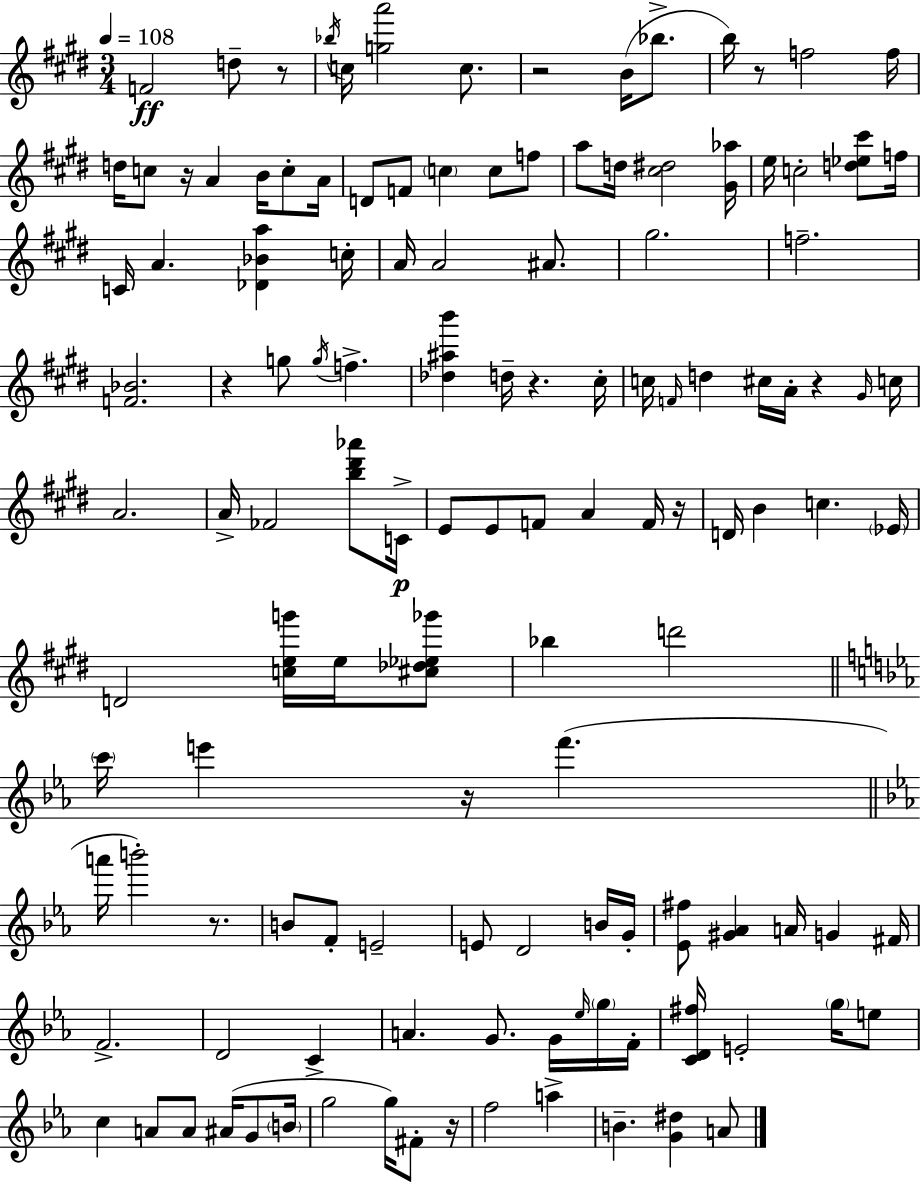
{
  \clef treble
  \numericTimeSignature
  \time 3/4
  \key e \major
  \tempo 4 = 108
  f'2\ff d''8-- r8 | \acciaccatura { bes''16 } c''16 <g'' a'''>2 c''8. | r2 b'16( bes''8.-> | b''16) r8 f''2 f''16 | \break d''16 c''8 r16 a'4 b'16 c''8-. a'16 | d'8 f'8 \parenthesize c''4 c''8 f''8 | a''8 d''16 <cis'' dis''>2 <gis' aes''>16 | e''16 c''2-. <d'' ees'' cis'''>8 f''16 | \break c'16 a'4. <des' bes' a''>4 c''16-. | a'16 a'2 ais'8. | gis''2. | f''2.-- | \break <f' bes'>2. | r4 g''8 \acciaccatura { g''16 } f''4.-> | <des'' ais'' b'''>4 d''16-- r4. cis''16-. | c''16 \grace { f'16 } d''4 cis''16 a'16-. r4 \grace { gis'16 } c''16 | \break a'2. | a'16-> fes'2 <b'' dis''' aes'''>8 c'16->\p | e'8 e'8 f'8 a'4 f'16 r16 | d'16 b'4 c''4. \parenthesize ees'16 | \break d'2 <c'' e'' g'''>16 e''16 <cis'' des'' ees'' ges'''>8 | bes''4 d'''2 | \bar "||" \break \key ees \major \parenthesize c'''16 e'''4 r16 f'''4.( | \bar "||" \break \key c \minor a'''16 b'''2-.) r8. | b'8 f'8-. e'2-- | e'8 d'2 b'16 g'16-. | <ees' fis''>8 <gis' aes'>4 a'16 g'4 fis'16 | \break f'2.-> | d'2 c'4-> | a'4. g'8. g'16 \grace { ees''16 } \parenthesize g''16 f'16-. | <c' d' fis''>16 e'2-. \parenthesize g''16 e''8 | \break c''4 a'8 a'8 ais'16( g'8 \parenthesize b'16 | g''2 g''16) fis'8-. r16 | f''2 a''4-> | b'4.-- <g' dis''>4 a'8 | \break \bar "|."
}